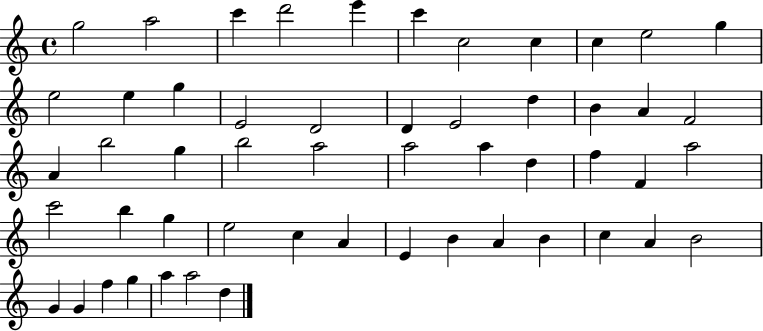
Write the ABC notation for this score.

X:1
T:
M:C
L:1/8
K:C
g4 a4 | c'2 d'4 e'2 | c'2 c4 c2 | c2 e4 g2 |
e4 e2 g2 | E4 D4 | D2 E4 d2 | B2 A2 F4 |
A2 b4 g2 | b4 a4 | a4 a2 d2 | f2 F2 a4 |
c'4 b2 g2 | e4 c2 A2 | E2 B2 A2 B2 | c2 A2 B4 |
G2 G2 f2 g2 | a2 a4 d2 |]